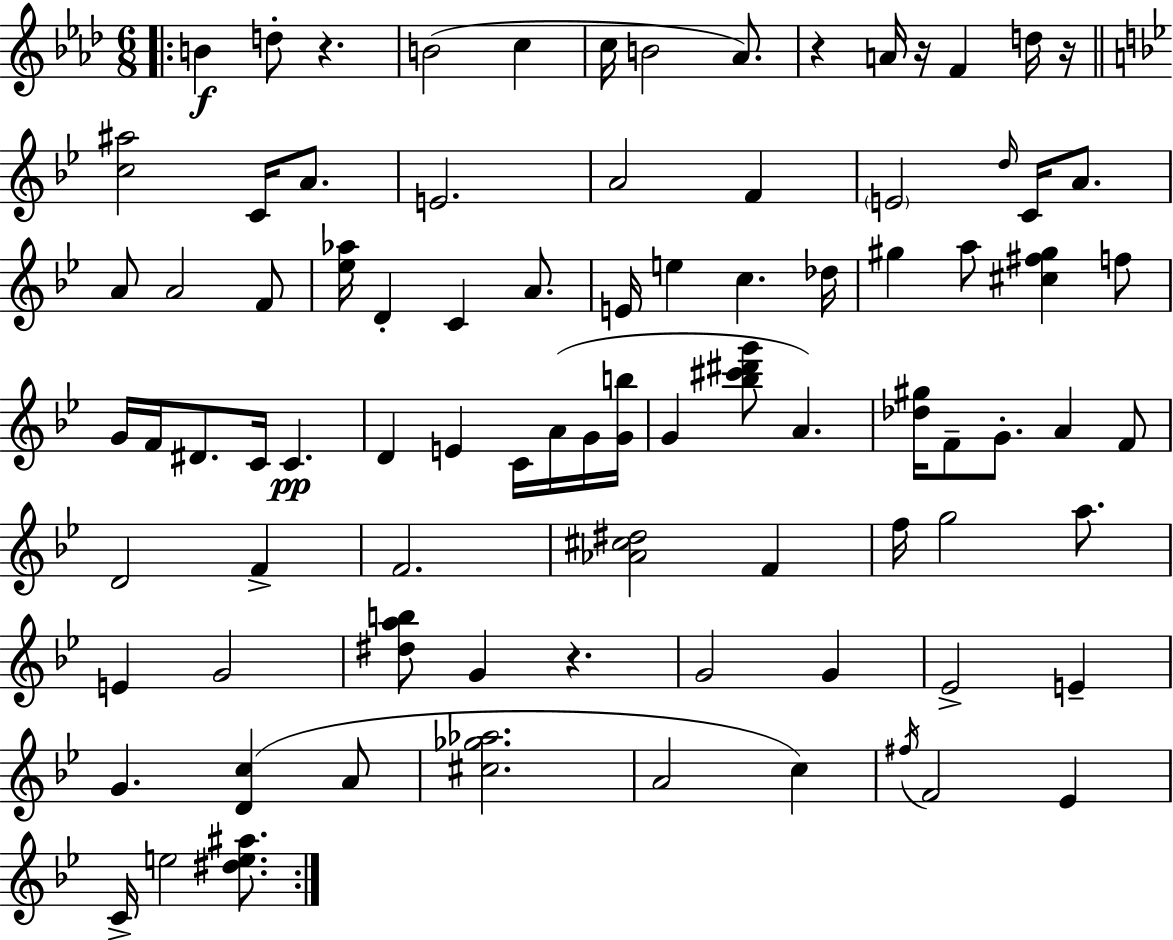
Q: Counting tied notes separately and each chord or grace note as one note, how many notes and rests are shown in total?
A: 87